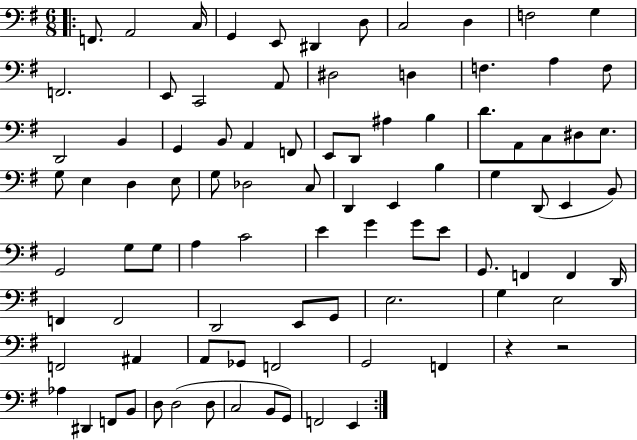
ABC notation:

X:1
T:
M:6/8
L:1/8
K:G clef=bass
|: =F,,3/2 A,,4 C,/2 | G,,2 E,, ^D,,2 =D, | C,4 D,2 | =F,4 G,2 |
=F,,6 | E,, C,,4 A,, | ^D,4 =D,2 | =F,3 A,2 =F, |
D,,4 B,,2 | G,,2 B,, A,,2 =F,, | E,, D,, ^A,2 B,2 | D3/2 A,, C, ^D, E,3/2 |
G, E,2 D,2 E, | G, _D,4 C, | D,,2 E,,2 B,2 | G,2 (D,, E,,2 B,,) |
G,,4 G, G, | A,2 C4 | E2 G2 G E | G,,3/2 =F,,2 =F,,2 D,,/2 |
=F,,2 =F,,4 | D,,4 E,, G,, | E,6 | G,2 E,4 |
=F,,4 ^A,,2 | A,, _G,, =F,,4 | G,,4 =F,,2 | z2 z4 |
_A,2 ^D,,2 =F,, B,, | D, (D,4 D, | C,4 B,, G,,) | =F,,4 E,,2 :|